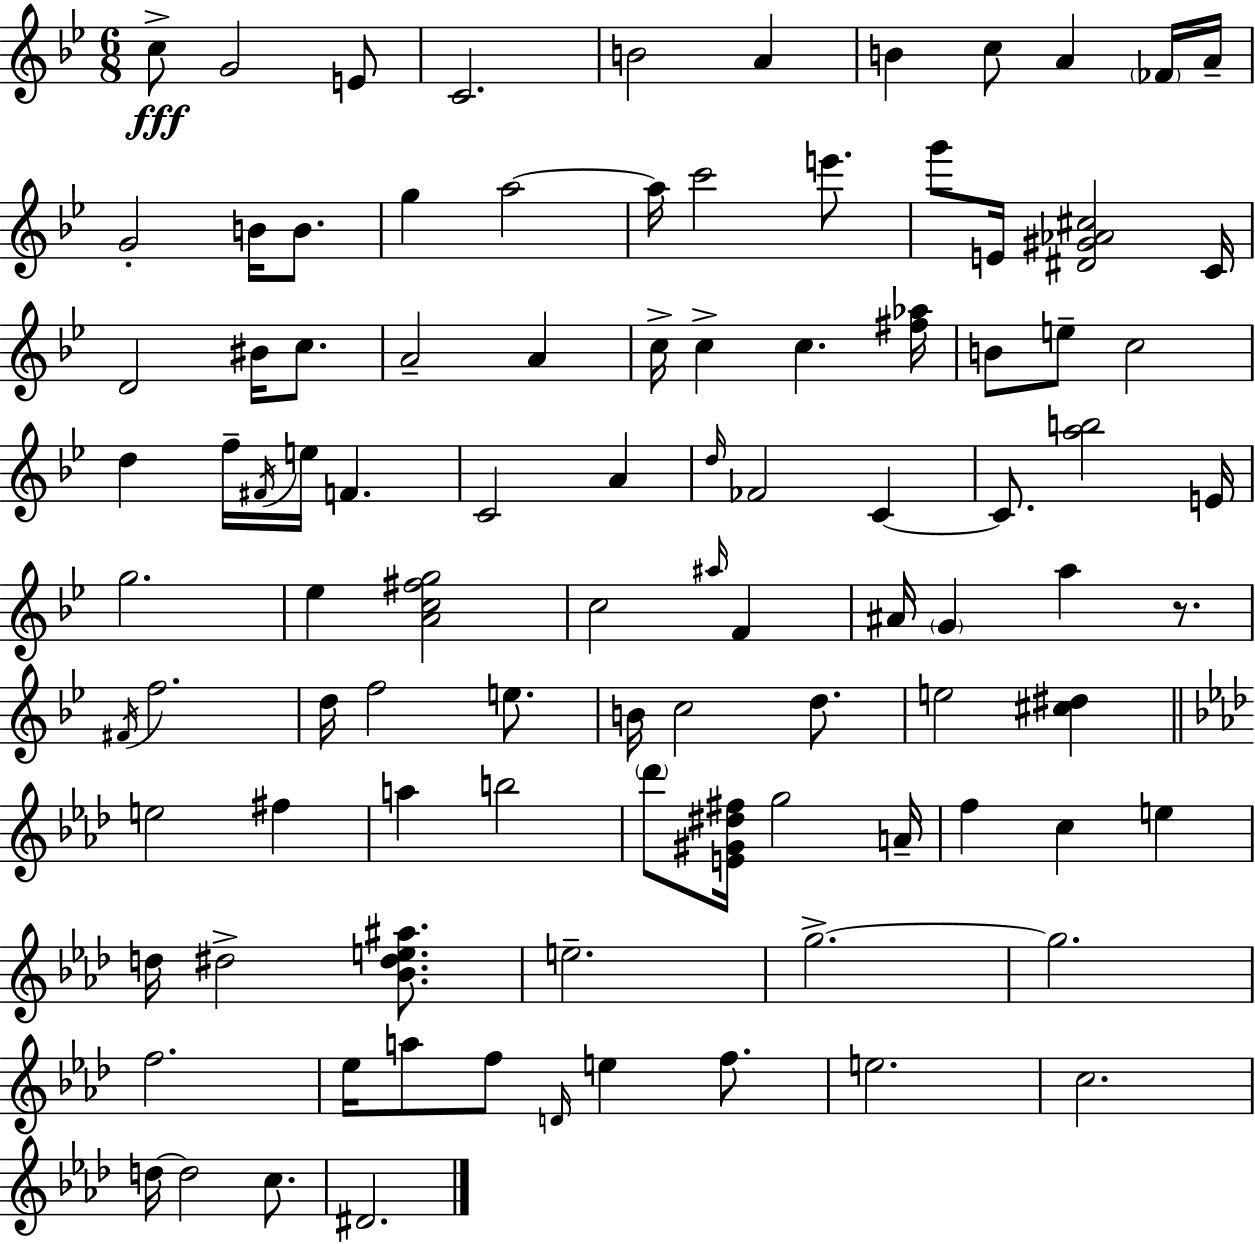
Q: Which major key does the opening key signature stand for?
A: Bb major